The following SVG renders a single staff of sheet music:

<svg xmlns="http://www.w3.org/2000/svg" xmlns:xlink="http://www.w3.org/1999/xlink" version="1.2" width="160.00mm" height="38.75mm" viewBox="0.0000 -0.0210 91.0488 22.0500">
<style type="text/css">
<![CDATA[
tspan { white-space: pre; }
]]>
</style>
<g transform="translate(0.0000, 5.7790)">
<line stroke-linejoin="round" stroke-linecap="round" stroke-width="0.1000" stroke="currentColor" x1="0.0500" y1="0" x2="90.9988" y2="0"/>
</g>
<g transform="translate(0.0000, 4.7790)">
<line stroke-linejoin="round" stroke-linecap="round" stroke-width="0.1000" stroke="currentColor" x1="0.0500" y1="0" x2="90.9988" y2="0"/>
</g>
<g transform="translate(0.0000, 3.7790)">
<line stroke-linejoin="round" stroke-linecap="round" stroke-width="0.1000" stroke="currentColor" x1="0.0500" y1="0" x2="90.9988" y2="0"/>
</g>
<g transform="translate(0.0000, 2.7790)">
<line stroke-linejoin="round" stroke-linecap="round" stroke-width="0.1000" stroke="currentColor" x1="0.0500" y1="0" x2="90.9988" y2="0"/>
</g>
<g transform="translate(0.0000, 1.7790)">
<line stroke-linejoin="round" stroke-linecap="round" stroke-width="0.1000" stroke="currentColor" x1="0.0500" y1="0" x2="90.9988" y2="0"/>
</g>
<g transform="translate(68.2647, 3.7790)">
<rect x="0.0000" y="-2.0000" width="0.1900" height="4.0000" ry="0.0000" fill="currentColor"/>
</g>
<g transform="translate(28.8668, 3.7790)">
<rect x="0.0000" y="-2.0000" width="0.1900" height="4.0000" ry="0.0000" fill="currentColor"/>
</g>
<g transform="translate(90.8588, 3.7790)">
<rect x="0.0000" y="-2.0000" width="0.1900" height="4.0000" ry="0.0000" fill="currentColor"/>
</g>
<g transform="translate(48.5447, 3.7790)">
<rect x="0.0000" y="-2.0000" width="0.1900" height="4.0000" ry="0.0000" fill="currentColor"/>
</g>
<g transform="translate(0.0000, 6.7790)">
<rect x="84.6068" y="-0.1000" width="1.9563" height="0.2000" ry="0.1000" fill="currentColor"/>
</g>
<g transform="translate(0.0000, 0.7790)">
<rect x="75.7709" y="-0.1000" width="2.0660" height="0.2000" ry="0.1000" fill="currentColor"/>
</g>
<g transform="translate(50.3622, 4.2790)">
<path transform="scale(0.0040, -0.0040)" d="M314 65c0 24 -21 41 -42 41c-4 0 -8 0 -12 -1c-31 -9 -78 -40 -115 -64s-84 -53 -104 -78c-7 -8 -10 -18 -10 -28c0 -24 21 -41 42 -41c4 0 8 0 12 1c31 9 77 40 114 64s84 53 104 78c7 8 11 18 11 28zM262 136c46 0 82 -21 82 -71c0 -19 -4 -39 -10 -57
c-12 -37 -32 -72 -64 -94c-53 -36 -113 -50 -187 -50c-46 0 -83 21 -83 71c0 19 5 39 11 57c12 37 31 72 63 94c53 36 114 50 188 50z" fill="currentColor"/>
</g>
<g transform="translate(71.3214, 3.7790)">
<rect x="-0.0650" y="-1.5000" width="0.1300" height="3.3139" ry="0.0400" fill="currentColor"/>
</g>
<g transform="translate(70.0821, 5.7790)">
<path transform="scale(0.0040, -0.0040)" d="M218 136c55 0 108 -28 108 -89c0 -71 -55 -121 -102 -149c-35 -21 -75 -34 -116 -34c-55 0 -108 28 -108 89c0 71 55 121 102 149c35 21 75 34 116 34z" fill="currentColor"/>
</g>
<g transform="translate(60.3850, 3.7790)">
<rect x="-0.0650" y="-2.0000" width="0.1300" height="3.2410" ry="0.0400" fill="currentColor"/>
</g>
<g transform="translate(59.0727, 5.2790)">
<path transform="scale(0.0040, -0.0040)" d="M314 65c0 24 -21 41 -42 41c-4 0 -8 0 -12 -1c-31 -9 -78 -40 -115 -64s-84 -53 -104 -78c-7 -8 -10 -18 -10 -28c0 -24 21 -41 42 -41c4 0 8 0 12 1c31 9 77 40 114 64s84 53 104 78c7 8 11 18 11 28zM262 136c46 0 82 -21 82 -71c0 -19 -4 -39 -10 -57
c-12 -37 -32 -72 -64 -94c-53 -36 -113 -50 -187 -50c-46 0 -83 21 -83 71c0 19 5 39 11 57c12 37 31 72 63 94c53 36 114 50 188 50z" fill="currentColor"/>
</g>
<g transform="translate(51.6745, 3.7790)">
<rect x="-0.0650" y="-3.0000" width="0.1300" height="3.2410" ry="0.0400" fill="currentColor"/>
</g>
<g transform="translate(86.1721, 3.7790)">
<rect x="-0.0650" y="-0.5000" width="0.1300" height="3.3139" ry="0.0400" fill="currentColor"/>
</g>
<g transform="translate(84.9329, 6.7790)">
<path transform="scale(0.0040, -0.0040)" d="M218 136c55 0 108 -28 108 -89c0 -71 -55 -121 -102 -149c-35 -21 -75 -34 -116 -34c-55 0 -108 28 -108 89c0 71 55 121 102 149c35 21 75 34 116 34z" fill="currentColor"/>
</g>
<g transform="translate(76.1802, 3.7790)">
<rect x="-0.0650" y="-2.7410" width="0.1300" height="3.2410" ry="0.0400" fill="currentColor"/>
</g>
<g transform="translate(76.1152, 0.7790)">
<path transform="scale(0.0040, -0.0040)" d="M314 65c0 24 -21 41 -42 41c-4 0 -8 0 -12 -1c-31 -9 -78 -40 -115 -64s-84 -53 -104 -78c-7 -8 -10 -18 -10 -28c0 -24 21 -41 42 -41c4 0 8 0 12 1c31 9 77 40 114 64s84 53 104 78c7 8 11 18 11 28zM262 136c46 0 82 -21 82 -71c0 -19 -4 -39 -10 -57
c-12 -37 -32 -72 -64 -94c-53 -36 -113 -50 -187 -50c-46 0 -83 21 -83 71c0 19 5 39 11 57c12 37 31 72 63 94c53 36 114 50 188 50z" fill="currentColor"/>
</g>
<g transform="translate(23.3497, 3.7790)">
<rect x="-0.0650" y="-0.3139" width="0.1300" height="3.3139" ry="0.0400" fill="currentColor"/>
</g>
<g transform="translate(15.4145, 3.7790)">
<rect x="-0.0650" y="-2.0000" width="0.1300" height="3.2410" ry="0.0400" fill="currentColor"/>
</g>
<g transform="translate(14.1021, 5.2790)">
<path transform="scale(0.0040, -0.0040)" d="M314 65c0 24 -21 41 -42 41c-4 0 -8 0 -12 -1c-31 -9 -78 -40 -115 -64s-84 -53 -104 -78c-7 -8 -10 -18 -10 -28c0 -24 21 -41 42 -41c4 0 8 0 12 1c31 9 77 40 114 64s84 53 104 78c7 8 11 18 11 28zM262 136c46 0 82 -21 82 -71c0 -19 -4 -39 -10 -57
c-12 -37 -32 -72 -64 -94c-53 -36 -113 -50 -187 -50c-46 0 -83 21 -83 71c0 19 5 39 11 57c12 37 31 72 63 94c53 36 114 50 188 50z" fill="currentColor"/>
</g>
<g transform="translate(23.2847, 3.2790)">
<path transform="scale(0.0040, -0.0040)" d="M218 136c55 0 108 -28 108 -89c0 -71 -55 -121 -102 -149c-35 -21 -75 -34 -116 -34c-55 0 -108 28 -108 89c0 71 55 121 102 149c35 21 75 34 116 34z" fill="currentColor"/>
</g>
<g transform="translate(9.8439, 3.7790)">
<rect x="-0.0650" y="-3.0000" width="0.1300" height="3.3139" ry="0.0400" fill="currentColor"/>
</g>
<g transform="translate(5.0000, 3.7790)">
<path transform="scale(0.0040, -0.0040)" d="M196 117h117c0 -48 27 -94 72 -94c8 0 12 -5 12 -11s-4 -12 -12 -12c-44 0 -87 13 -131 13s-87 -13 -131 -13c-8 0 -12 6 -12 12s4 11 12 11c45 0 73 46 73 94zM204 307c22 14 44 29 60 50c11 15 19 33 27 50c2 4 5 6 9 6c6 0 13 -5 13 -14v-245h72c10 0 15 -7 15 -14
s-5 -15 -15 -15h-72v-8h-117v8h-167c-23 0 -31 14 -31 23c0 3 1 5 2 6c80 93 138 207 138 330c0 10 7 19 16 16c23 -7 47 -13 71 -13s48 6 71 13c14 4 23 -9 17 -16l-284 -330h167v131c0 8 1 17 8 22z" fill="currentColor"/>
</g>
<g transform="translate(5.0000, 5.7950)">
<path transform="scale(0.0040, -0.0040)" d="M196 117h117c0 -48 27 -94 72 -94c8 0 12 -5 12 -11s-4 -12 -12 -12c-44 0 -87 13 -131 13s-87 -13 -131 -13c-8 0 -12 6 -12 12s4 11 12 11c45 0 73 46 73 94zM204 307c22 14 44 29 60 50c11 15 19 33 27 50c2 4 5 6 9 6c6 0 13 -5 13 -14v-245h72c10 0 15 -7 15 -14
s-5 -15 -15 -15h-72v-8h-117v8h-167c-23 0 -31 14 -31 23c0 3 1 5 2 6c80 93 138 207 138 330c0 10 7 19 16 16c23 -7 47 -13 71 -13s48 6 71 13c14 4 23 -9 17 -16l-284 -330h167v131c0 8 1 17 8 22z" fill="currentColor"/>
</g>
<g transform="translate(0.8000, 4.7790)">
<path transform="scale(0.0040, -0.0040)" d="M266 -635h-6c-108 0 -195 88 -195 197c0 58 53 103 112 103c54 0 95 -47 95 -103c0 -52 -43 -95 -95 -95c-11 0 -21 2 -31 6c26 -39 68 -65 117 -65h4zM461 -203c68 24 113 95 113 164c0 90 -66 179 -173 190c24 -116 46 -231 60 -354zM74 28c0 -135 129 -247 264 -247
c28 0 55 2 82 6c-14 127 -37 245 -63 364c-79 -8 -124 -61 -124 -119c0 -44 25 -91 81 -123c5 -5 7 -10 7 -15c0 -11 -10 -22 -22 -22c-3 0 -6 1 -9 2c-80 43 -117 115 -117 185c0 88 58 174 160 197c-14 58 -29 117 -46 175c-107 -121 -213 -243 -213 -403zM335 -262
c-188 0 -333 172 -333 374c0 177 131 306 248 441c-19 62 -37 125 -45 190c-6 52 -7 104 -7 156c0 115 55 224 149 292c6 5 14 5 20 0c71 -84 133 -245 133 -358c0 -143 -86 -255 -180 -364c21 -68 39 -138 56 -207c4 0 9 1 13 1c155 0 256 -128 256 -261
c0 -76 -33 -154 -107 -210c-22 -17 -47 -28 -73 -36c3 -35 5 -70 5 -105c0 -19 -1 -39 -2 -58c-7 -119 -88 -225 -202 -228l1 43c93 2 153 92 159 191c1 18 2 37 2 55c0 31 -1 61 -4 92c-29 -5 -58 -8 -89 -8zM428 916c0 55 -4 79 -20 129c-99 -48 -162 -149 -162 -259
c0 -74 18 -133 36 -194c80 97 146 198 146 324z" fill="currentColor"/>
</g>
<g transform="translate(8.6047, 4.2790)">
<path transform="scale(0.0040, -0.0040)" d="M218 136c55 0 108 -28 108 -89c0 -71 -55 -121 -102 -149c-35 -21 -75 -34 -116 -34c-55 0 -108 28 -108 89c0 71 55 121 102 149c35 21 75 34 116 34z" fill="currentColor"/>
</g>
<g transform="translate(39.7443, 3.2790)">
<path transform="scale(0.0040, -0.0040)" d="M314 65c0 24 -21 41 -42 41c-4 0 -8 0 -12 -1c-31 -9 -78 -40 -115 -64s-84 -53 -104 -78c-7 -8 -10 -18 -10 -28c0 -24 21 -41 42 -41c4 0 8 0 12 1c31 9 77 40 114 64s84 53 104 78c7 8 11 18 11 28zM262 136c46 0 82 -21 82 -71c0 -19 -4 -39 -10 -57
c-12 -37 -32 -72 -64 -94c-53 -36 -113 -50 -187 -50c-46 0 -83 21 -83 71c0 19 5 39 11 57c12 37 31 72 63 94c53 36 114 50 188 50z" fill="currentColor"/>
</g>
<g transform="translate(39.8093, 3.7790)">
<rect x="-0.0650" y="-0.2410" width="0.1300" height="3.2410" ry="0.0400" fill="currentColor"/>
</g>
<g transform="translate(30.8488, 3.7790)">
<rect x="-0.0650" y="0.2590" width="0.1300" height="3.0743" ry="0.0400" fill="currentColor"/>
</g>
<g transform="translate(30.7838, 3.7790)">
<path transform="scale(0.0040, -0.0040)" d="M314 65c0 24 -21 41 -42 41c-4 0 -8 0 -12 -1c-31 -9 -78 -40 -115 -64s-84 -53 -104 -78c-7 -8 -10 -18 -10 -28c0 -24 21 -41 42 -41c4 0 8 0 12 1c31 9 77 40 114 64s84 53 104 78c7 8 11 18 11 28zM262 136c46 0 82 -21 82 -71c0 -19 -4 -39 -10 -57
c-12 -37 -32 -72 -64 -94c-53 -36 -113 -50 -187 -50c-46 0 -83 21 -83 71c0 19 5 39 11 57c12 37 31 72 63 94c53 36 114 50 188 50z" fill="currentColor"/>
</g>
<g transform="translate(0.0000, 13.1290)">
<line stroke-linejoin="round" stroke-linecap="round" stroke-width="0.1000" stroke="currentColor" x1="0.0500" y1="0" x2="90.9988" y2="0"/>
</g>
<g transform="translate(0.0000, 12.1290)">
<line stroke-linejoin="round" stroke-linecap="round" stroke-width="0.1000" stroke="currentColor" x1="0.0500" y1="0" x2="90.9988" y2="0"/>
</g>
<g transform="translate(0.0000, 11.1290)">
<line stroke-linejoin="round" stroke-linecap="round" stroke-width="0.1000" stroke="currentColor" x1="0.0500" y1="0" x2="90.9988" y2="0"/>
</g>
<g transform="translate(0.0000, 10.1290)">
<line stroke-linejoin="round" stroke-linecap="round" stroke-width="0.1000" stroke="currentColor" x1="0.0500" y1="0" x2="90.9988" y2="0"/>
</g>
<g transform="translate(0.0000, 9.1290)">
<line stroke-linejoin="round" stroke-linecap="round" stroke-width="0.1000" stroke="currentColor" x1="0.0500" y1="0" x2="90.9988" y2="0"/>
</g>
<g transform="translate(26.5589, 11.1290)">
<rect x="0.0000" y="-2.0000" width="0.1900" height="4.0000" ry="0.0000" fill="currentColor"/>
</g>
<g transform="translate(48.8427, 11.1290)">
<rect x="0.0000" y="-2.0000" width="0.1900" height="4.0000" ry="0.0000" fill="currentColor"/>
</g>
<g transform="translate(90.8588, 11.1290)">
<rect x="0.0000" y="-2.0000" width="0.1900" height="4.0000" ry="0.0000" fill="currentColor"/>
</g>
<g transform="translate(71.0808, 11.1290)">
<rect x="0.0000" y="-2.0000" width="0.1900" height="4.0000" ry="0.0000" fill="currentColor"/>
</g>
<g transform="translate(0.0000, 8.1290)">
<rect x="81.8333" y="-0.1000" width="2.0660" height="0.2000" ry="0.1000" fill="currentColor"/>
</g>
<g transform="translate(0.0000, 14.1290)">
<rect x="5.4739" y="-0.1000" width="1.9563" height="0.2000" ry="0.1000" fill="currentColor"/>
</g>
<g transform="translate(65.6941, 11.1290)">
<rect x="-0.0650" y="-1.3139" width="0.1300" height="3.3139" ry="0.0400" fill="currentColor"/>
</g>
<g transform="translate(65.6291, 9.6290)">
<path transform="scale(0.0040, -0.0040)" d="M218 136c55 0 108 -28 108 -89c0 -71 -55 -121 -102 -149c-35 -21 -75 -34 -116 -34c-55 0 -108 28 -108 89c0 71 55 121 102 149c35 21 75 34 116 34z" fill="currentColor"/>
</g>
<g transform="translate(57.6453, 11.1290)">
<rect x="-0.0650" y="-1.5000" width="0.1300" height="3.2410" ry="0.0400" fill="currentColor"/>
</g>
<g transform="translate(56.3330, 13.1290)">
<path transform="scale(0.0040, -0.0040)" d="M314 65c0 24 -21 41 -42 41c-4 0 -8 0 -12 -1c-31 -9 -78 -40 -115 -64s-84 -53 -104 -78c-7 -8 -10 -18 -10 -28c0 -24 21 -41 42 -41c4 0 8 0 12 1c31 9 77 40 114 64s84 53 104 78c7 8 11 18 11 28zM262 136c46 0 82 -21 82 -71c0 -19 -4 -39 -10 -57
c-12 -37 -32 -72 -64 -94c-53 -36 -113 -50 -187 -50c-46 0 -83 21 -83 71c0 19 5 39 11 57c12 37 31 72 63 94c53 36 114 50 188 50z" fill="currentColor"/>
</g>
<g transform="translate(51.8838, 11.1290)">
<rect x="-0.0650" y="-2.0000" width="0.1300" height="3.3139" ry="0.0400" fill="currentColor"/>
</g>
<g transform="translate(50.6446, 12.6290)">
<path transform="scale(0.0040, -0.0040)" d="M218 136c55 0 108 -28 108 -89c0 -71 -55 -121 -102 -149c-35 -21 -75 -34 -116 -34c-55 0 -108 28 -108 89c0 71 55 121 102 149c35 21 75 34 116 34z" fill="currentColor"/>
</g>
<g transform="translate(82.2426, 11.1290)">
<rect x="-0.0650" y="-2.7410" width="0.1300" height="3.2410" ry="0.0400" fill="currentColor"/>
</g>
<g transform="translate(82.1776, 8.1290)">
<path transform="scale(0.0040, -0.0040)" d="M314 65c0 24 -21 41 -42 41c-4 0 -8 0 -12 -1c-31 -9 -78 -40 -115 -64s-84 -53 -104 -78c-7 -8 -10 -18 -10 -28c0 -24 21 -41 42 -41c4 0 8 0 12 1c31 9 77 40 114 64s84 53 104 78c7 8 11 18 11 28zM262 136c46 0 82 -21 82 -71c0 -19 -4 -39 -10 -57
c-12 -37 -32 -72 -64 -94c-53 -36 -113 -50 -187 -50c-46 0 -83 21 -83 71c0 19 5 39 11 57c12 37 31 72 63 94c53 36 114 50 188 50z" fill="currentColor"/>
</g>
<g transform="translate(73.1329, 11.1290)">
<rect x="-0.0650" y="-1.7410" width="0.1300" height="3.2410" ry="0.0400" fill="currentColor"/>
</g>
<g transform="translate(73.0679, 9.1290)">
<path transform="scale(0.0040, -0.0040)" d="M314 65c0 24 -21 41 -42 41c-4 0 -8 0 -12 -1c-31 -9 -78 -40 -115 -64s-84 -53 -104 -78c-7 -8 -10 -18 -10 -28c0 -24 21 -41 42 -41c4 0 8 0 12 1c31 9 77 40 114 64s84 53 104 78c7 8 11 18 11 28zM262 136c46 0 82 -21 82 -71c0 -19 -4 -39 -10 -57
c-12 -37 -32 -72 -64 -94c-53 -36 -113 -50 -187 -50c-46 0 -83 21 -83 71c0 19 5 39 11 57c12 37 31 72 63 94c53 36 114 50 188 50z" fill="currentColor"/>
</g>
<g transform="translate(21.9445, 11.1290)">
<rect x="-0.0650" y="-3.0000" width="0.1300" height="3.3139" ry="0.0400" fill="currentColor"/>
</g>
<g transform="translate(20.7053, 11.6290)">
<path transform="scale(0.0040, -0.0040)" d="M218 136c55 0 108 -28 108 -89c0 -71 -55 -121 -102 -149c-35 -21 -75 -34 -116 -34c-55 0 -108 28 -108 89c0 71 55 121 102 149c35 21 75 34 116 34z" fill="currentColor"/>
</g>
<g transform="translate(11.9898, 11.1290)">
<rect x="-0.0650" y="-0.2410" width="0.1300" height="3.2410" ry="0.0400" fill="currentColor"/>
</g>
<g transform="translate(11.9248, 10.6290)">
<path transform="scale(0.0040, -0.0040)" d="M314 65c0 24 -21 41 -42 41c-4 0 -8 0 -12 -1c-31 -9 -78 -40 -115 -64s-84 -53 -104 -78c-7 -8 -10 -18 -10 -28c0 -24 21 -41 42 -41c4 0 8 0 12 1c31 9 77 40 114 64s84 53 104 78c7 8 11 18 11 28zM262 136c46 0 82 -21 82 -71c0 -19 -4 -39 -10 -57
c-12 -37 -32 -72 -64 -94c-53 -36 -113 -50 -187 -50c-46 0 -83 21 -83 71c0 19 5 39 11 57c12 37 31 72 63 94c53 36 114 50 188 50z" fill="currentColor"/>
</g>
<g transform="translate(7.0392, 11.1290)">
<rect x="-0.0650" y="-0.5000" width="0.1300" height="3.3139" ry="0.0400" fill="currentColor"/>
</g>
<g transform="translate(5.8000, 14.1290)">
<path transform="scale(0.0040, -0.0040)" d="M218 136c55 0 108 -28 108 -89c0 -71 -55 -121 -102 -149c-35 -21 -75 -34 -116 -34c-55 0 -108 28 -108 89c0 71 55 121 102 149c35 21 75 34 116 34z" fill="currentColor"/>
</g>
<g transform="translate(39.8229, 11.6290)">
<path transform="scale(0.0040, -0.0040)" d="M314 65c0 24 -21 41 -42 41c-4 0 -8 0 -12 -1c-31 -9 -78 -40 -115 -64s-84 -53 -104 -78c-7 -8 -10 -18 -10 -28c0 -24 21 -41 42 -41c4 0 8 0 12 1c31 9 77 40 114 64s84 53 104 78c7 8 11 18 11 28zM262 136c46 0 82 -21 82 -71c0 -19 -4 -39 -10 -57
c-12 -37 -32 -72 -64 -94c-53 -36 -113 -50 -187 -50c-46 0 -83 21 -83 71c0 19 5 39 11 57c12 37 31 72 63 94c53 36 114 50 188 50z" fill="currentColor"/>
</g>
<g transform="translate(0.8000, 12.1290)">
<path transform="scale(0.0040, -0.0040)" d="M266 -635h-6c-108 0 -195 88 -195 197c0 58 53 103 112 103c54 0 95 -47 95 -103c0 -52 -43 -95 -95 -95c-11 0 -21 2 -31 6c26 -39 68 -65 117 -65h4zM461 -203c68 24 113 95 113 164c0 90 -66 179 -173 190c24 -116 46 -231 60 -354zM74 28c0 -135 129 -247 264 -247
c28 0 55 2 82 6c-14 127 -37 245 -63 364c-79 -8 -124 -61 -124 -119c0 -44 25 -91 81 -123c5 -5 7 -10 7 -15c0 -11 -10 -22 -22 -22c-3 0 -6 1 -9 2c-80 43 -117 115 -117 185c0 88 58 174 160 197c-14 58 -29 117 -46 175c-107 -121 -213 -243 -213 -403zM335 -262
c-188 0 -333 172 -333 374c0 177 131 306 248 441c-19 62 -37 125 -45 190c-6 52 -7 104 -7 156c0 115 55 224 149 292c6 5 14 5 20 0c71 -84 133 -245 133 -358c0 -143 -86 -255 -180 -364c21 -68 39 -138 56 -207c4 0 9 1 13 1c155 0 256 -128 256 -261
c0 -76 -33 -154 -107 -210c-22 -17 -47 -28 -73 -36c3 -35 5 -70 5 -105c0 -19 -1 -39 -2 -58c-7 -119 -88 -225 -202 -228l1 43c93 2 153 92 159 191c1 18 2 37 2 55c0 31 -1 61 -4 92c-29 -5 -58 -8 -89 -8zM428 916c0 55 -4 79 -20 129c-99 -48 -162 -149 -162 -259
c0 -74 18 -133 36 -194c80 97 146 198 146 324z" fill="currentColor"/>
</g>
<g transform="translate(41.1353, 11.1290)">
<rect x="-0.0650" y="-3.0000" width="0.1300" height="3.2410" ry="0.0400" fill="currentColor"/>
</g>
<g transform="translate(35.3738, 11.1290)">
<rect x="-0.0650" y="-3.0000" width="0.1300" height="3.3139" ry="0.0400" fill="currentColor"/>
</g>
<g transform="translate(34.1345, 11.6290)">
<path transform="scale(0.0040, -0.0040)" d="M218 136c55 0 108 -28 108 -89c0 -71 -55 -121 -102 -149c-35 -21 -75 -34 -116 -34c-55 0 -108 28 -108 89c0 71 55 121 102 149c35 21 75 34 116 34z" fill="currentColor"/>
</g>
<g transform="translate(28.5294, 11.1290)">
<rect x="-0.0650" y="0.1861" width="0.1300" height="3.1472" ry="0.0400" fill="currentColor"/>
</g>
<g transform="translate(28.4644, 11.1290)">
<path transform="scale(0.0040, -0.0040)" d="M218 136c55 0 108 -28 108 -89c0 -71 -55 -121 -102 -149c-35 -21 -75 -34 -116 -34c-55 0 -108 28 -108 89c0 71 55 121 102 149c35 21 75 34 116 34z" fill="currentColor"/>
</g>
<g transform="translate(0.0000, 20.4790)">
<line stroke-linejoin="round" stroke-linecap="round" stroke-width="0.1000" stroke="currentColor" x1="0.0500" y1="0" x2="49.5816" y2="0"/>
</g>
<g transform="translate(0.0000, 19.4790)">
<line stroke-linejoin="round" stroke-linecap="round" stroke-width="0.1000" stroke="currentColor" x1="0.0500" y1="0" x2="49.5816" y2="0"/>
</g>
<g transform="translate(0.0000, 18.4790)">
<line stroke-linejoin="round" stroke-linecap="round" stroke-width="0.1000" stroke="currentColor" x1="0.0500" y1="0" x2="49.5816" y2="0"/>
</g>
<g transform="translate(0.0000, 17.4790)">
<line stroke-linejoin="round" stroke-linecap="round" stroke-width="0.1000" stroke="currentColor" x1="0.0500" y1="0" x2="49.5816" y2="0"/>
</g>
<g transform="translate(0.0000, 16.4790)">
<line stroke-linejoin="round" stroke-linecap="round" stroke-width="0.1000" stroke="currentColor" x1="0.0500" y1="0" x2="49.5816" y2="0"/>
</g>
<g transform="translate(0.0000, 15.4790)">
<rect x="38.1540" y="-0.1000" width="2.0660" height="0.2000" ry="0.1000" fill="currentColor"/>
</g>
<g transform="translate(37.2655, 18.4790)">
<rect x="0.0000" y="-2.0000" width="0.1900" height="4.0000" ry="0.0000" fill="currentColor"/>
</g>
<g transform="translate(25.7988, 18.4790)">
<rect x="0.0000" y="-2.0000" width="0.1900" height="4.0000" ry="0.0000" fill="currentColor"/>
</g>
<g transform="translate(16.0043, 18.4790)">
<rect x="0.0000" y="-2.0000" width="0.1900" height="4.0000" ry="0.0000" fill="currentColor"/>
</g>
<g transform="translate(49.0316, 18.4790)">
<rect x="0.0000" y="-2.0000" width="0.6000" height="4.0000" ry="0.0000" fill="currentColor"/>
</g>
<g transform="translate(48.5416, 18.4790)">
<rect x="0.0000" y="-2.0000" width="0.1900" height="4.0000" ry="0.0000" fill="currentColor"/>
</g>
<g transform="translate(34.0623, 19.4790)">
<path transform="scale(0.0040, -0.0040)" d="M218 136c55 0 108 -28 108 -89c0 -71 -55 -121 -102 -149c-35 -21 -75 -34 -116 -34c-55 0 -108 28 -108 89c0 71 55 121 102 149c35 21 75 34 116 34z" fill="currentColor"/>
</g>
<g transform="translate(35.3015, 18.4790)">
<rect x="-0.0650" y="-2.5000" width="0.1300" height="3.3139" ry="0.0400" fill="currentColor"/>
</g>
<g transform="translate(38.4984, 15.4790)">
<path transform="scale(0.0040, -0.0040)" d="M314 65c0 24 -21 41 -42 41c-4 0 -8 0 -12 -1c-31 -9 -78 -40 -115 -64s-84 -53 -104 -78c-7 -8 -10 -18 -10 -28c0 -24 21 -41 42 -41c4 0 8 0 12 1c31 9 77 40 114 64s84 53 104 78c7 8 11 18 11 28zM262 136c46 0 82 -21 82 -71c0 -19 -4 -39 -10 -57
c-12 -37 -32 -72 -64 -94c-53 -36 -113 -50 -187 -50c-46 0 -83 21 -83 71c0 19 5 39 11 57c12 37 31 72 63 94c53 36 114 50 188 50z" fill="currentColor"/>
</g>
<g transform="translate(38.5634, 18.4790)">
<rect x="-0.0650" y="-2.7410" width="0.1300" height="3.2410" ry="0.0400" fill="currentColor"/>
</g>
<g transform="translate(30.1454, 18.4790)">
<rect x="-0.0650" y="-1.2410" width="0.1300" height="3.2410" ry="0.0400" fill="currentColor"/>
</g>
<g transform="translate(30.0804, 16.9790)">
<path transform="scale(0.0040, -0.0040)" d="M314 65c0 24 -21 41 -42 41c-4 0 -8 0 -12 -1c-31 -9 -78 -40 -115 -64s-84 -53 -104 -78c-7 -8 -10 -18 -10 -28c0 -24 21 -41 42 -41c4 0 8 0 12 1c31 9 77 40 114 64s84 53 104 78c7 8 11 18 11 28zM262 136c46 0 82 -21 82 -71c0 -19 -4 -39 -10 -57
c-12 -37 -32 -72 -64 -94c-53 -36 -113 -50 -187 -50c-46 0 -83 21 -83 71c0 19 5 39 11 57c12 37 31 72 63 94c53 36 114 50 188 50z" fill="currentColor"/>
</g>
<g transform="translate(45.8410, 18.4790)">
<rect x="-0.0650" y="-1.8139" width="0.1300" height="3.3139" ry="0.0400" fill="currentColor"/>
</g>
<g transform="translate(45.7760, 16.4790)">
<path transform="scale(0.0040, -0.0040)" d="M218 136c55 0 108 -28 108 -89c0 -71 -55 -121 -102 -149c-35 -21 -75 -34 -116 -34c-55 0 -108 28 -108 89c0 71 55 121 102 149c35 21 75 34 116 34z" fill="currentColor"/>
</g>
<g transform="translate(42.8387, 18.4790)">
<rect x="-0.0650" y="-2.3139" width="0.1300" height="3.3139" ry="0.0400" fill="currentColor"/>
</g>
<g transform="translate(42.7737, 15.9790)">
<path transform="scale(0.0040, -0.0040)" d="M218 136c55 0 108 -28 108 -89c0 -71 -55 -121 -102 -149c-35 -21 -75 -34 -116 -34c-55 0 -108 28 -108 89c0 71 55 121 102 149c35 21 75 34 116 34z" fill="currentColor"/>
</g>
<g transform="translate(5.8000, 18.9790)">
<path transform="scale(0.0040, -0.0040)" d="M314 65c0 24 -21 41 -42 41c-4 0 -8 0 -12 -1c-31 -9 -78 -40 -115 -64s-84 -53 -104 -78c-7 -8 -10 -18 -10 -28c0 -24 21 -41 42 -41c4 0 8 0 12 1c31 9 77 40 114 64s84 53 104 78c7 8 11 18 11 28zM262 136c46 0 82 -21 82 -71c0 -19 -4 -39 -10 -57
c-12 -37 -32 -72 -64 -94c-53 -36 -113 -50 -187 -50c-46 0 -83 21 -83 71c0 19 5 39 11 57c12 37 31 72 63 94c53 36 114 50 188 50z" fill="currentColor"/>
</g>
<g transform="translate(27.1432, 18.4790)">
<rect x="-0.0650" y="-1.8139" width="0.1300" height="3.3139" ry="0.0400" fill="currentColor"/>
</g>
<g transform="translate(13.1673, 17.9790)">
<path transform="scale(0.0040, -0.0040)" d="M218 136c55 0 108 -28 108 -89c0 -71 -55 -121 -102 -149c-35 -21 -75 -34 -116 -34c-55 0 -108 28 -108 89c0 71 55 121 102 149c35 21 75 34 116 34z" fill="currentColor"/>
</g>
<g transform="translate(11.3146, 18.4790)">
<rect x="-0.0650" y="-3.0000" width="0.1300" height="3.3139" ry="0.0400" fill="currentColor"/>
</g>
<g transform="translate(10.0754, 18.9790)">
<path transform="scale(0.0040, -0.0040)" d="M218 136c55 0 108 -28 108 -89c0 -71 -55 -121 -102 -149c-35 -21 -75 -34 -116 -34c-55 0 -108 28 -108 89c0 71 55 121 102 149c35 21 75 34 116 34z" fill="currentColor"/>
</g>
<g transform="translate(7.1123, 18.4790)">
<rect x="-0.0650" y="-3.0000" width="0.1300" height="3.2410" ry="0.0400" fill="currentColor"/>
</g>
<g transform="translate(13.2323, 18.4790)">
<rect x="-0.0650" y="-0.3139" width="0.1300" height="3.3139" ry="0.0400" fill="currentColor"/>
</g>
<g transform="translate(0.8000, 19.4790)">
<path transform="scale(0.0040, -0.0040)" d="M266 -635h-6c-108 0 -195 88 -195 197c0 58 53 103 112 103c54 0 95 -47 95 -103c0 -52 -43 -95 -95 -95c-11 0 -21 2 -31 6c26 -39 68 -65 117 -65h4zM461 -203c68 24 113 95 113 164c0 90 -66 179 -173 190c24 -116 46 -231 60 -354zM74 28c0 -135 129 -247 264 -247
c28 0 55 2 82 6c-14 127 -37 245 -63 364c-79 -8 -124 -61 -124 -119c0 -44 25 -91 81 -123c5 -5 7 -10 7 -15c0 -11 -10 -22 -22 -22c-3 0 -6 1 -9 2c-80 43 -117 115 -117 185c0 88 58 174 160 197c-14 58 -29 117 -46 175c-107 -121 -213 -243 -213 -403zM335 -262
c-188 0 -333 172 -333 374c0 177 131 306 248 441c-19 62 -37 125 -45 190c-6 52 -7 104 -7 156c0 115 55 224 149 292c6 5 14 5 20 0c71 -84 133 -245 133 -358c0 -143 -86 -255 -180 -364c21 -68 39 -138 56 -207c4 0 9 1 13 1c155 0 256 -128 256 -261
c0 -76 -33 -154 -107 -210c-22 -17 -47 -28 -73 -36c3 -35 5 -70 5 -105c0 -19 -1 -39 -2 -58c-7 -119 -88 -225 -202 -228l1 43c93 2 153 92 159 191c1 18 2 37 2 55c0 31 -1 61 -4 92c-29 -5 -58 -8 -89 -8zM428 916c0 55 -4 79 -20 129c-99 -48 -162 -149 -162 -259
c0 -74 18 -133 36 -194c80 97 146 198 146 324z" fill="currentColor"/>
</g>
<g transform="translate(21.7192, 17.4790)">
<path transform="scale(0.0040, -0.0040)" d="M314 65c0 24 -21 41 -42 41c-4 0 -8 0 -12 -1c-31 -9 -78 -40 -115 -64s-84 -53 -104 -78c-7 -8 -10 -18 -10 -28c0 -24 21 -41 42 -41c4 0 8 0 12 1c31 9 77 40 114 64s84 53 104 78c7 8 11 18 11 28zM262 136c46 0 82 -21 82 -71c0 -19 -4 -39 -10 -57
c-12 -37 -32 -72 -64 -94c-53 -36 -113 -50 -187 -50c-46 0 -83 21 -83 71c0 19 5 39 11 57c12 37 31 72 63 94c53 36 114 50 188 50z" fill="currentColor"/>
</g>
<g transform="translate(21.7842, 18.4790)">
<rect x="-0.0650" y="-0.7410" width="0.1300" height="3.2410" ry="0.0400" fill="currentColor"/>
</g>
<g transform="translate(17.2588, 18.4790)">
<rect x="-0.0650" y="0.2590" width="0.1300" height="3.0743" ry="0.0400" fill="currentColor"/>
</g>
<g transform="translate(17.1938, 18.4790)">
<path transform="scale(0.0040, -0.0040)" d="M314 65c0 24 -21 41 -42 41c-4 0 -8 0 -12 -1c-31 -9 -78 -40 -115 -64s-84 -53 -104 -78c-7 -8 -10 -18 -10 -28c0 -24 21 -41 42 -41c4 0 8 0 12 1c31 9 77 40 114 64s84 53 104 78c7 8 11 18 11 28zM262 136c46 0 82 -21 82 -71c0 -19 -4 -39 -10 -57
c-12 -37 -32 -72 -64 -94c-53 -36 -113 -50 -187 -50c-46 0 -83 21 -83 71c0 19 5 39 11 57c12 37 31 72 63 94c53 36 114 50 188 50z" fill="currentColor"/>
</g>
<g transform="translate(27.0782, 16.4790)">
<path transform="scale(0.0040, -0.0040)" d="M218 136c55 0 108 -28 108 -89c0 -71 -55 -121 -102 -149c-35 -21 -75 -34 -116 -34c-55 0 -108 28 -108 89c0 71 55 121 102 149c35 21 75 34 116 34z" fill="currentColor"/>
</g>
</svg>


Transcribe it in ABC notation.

X:1
T:
M:4/4
L:1/8
K:C
A2 F4 c2 | B4 c4 | A4 F4 | E2 a4 C2 |
C2 c4 A2 | B2 A2 A4 | F2 E4 e2 | f4 a4 |
A4 A2 c2 | B4 d4 | f2 e4 G2 | a4 g2 f2 |]